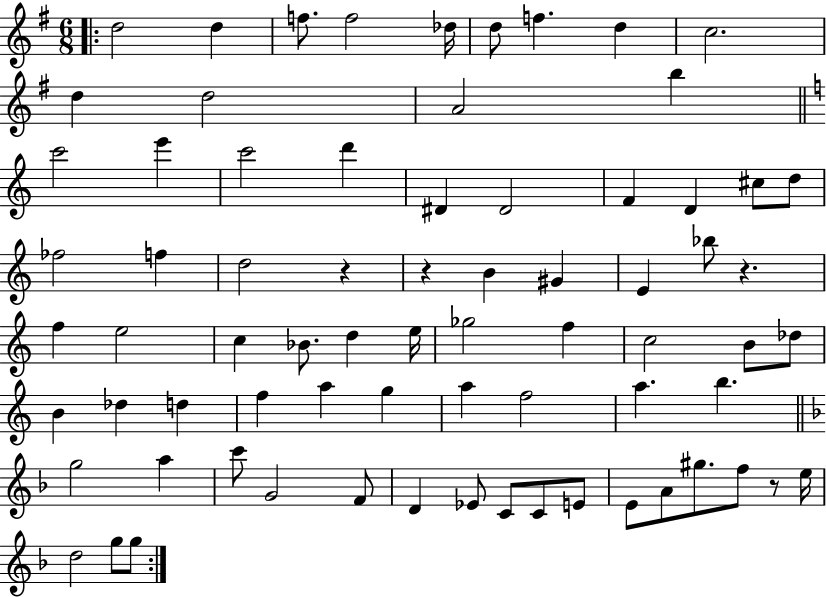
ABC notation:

X:1
T:
M:6/8
L:1/8
K:G
|: d4 d2 | =f3/2 =f4 _d/2 | d =f3 d2 | c6 |
d2 d4 | A4 b2 ||
K:Am
c'4 e'2 | c'4 d'2 | ^D2 ^D4 | F2 D2 ^c d |
_f4 =f2 | d4 z2 | z2 B2 ^G2 | E2 _b z3 |
f2 e4 | c2 _B3/2 d2 e/2 | _g4 f2 | c4 B _d |
B2 _d2 =d2 | f2 a2 g2 | a2 f4 | a3 b3 ||
K:F
g4 a2 | c' G4 F | D2 _E C C =E | E A ^g3/2 f z e/2 |
d4 g g :|